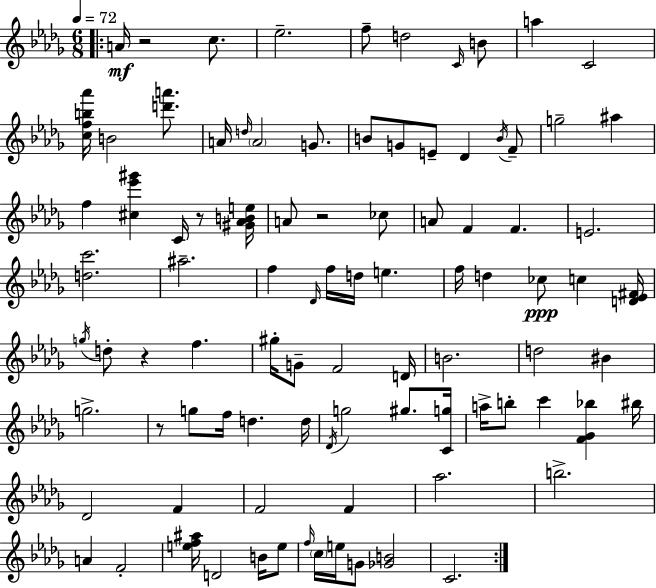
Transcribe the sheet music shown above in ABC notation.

X:1
T:
M:6/8
L:1/8
Q:1/4=72
K:Bbm
|: !mf!=A/2 z4 c3/2 | !tenuto!e6 | !tenuto!f =d4 {C/2} =B | =a2 C4 |
[cf=ba']/2 =B4 [=d'=a']3/2 | =A/2 {=d/2} =A4 =G3/2 | =B =G !tenuto!=E D2 {/=B/2} !tenuto!F | !tenuto!=g4 ^a2 |
f2 [^ce'^g']2 =C/2 z [^GA=B=e]/2 | =A z4 _c | =A F2 F3 | =E6 |
[=dc']6 | !tenuto!^a6 | f2 {D/2} f/2 =d/2 =e3 | f/2 =d2 !ppp!_c =c2 [=DE^F]/2 |
{/=g/2} .=d z2 f3 | .^g/2 !tenuto!=G F4 =D/2 | =B6 | =d4 ^B2 |
!accent!=g6 | z =g f/2 =d3 =d/2 | {/D/2} =g4 ^g3/2 [C=g]/2 | !accent!=a/2 .=b c'2 [FG_b]2 ^b/2 |
D4 F2 | F4 F2 | a6 | !accent!=b6 |
=A2 .F4 | [=ef^a]/2 =D4 =B/2 =e | {f/2} c/2 =e/2 =G [_G=B]4 | C6 :|